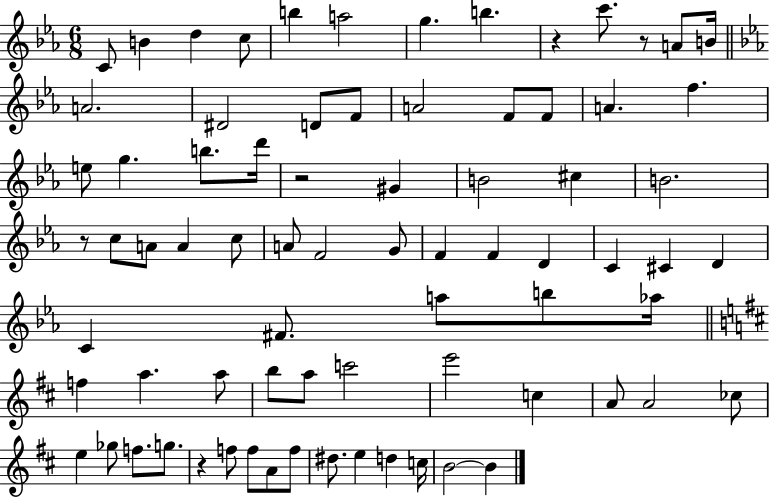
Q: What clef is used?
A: treble